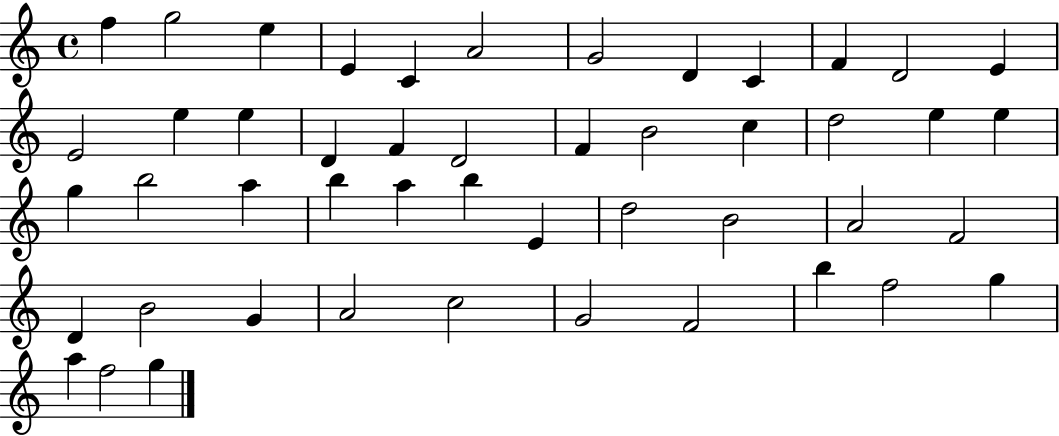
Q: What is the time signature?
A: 4/4